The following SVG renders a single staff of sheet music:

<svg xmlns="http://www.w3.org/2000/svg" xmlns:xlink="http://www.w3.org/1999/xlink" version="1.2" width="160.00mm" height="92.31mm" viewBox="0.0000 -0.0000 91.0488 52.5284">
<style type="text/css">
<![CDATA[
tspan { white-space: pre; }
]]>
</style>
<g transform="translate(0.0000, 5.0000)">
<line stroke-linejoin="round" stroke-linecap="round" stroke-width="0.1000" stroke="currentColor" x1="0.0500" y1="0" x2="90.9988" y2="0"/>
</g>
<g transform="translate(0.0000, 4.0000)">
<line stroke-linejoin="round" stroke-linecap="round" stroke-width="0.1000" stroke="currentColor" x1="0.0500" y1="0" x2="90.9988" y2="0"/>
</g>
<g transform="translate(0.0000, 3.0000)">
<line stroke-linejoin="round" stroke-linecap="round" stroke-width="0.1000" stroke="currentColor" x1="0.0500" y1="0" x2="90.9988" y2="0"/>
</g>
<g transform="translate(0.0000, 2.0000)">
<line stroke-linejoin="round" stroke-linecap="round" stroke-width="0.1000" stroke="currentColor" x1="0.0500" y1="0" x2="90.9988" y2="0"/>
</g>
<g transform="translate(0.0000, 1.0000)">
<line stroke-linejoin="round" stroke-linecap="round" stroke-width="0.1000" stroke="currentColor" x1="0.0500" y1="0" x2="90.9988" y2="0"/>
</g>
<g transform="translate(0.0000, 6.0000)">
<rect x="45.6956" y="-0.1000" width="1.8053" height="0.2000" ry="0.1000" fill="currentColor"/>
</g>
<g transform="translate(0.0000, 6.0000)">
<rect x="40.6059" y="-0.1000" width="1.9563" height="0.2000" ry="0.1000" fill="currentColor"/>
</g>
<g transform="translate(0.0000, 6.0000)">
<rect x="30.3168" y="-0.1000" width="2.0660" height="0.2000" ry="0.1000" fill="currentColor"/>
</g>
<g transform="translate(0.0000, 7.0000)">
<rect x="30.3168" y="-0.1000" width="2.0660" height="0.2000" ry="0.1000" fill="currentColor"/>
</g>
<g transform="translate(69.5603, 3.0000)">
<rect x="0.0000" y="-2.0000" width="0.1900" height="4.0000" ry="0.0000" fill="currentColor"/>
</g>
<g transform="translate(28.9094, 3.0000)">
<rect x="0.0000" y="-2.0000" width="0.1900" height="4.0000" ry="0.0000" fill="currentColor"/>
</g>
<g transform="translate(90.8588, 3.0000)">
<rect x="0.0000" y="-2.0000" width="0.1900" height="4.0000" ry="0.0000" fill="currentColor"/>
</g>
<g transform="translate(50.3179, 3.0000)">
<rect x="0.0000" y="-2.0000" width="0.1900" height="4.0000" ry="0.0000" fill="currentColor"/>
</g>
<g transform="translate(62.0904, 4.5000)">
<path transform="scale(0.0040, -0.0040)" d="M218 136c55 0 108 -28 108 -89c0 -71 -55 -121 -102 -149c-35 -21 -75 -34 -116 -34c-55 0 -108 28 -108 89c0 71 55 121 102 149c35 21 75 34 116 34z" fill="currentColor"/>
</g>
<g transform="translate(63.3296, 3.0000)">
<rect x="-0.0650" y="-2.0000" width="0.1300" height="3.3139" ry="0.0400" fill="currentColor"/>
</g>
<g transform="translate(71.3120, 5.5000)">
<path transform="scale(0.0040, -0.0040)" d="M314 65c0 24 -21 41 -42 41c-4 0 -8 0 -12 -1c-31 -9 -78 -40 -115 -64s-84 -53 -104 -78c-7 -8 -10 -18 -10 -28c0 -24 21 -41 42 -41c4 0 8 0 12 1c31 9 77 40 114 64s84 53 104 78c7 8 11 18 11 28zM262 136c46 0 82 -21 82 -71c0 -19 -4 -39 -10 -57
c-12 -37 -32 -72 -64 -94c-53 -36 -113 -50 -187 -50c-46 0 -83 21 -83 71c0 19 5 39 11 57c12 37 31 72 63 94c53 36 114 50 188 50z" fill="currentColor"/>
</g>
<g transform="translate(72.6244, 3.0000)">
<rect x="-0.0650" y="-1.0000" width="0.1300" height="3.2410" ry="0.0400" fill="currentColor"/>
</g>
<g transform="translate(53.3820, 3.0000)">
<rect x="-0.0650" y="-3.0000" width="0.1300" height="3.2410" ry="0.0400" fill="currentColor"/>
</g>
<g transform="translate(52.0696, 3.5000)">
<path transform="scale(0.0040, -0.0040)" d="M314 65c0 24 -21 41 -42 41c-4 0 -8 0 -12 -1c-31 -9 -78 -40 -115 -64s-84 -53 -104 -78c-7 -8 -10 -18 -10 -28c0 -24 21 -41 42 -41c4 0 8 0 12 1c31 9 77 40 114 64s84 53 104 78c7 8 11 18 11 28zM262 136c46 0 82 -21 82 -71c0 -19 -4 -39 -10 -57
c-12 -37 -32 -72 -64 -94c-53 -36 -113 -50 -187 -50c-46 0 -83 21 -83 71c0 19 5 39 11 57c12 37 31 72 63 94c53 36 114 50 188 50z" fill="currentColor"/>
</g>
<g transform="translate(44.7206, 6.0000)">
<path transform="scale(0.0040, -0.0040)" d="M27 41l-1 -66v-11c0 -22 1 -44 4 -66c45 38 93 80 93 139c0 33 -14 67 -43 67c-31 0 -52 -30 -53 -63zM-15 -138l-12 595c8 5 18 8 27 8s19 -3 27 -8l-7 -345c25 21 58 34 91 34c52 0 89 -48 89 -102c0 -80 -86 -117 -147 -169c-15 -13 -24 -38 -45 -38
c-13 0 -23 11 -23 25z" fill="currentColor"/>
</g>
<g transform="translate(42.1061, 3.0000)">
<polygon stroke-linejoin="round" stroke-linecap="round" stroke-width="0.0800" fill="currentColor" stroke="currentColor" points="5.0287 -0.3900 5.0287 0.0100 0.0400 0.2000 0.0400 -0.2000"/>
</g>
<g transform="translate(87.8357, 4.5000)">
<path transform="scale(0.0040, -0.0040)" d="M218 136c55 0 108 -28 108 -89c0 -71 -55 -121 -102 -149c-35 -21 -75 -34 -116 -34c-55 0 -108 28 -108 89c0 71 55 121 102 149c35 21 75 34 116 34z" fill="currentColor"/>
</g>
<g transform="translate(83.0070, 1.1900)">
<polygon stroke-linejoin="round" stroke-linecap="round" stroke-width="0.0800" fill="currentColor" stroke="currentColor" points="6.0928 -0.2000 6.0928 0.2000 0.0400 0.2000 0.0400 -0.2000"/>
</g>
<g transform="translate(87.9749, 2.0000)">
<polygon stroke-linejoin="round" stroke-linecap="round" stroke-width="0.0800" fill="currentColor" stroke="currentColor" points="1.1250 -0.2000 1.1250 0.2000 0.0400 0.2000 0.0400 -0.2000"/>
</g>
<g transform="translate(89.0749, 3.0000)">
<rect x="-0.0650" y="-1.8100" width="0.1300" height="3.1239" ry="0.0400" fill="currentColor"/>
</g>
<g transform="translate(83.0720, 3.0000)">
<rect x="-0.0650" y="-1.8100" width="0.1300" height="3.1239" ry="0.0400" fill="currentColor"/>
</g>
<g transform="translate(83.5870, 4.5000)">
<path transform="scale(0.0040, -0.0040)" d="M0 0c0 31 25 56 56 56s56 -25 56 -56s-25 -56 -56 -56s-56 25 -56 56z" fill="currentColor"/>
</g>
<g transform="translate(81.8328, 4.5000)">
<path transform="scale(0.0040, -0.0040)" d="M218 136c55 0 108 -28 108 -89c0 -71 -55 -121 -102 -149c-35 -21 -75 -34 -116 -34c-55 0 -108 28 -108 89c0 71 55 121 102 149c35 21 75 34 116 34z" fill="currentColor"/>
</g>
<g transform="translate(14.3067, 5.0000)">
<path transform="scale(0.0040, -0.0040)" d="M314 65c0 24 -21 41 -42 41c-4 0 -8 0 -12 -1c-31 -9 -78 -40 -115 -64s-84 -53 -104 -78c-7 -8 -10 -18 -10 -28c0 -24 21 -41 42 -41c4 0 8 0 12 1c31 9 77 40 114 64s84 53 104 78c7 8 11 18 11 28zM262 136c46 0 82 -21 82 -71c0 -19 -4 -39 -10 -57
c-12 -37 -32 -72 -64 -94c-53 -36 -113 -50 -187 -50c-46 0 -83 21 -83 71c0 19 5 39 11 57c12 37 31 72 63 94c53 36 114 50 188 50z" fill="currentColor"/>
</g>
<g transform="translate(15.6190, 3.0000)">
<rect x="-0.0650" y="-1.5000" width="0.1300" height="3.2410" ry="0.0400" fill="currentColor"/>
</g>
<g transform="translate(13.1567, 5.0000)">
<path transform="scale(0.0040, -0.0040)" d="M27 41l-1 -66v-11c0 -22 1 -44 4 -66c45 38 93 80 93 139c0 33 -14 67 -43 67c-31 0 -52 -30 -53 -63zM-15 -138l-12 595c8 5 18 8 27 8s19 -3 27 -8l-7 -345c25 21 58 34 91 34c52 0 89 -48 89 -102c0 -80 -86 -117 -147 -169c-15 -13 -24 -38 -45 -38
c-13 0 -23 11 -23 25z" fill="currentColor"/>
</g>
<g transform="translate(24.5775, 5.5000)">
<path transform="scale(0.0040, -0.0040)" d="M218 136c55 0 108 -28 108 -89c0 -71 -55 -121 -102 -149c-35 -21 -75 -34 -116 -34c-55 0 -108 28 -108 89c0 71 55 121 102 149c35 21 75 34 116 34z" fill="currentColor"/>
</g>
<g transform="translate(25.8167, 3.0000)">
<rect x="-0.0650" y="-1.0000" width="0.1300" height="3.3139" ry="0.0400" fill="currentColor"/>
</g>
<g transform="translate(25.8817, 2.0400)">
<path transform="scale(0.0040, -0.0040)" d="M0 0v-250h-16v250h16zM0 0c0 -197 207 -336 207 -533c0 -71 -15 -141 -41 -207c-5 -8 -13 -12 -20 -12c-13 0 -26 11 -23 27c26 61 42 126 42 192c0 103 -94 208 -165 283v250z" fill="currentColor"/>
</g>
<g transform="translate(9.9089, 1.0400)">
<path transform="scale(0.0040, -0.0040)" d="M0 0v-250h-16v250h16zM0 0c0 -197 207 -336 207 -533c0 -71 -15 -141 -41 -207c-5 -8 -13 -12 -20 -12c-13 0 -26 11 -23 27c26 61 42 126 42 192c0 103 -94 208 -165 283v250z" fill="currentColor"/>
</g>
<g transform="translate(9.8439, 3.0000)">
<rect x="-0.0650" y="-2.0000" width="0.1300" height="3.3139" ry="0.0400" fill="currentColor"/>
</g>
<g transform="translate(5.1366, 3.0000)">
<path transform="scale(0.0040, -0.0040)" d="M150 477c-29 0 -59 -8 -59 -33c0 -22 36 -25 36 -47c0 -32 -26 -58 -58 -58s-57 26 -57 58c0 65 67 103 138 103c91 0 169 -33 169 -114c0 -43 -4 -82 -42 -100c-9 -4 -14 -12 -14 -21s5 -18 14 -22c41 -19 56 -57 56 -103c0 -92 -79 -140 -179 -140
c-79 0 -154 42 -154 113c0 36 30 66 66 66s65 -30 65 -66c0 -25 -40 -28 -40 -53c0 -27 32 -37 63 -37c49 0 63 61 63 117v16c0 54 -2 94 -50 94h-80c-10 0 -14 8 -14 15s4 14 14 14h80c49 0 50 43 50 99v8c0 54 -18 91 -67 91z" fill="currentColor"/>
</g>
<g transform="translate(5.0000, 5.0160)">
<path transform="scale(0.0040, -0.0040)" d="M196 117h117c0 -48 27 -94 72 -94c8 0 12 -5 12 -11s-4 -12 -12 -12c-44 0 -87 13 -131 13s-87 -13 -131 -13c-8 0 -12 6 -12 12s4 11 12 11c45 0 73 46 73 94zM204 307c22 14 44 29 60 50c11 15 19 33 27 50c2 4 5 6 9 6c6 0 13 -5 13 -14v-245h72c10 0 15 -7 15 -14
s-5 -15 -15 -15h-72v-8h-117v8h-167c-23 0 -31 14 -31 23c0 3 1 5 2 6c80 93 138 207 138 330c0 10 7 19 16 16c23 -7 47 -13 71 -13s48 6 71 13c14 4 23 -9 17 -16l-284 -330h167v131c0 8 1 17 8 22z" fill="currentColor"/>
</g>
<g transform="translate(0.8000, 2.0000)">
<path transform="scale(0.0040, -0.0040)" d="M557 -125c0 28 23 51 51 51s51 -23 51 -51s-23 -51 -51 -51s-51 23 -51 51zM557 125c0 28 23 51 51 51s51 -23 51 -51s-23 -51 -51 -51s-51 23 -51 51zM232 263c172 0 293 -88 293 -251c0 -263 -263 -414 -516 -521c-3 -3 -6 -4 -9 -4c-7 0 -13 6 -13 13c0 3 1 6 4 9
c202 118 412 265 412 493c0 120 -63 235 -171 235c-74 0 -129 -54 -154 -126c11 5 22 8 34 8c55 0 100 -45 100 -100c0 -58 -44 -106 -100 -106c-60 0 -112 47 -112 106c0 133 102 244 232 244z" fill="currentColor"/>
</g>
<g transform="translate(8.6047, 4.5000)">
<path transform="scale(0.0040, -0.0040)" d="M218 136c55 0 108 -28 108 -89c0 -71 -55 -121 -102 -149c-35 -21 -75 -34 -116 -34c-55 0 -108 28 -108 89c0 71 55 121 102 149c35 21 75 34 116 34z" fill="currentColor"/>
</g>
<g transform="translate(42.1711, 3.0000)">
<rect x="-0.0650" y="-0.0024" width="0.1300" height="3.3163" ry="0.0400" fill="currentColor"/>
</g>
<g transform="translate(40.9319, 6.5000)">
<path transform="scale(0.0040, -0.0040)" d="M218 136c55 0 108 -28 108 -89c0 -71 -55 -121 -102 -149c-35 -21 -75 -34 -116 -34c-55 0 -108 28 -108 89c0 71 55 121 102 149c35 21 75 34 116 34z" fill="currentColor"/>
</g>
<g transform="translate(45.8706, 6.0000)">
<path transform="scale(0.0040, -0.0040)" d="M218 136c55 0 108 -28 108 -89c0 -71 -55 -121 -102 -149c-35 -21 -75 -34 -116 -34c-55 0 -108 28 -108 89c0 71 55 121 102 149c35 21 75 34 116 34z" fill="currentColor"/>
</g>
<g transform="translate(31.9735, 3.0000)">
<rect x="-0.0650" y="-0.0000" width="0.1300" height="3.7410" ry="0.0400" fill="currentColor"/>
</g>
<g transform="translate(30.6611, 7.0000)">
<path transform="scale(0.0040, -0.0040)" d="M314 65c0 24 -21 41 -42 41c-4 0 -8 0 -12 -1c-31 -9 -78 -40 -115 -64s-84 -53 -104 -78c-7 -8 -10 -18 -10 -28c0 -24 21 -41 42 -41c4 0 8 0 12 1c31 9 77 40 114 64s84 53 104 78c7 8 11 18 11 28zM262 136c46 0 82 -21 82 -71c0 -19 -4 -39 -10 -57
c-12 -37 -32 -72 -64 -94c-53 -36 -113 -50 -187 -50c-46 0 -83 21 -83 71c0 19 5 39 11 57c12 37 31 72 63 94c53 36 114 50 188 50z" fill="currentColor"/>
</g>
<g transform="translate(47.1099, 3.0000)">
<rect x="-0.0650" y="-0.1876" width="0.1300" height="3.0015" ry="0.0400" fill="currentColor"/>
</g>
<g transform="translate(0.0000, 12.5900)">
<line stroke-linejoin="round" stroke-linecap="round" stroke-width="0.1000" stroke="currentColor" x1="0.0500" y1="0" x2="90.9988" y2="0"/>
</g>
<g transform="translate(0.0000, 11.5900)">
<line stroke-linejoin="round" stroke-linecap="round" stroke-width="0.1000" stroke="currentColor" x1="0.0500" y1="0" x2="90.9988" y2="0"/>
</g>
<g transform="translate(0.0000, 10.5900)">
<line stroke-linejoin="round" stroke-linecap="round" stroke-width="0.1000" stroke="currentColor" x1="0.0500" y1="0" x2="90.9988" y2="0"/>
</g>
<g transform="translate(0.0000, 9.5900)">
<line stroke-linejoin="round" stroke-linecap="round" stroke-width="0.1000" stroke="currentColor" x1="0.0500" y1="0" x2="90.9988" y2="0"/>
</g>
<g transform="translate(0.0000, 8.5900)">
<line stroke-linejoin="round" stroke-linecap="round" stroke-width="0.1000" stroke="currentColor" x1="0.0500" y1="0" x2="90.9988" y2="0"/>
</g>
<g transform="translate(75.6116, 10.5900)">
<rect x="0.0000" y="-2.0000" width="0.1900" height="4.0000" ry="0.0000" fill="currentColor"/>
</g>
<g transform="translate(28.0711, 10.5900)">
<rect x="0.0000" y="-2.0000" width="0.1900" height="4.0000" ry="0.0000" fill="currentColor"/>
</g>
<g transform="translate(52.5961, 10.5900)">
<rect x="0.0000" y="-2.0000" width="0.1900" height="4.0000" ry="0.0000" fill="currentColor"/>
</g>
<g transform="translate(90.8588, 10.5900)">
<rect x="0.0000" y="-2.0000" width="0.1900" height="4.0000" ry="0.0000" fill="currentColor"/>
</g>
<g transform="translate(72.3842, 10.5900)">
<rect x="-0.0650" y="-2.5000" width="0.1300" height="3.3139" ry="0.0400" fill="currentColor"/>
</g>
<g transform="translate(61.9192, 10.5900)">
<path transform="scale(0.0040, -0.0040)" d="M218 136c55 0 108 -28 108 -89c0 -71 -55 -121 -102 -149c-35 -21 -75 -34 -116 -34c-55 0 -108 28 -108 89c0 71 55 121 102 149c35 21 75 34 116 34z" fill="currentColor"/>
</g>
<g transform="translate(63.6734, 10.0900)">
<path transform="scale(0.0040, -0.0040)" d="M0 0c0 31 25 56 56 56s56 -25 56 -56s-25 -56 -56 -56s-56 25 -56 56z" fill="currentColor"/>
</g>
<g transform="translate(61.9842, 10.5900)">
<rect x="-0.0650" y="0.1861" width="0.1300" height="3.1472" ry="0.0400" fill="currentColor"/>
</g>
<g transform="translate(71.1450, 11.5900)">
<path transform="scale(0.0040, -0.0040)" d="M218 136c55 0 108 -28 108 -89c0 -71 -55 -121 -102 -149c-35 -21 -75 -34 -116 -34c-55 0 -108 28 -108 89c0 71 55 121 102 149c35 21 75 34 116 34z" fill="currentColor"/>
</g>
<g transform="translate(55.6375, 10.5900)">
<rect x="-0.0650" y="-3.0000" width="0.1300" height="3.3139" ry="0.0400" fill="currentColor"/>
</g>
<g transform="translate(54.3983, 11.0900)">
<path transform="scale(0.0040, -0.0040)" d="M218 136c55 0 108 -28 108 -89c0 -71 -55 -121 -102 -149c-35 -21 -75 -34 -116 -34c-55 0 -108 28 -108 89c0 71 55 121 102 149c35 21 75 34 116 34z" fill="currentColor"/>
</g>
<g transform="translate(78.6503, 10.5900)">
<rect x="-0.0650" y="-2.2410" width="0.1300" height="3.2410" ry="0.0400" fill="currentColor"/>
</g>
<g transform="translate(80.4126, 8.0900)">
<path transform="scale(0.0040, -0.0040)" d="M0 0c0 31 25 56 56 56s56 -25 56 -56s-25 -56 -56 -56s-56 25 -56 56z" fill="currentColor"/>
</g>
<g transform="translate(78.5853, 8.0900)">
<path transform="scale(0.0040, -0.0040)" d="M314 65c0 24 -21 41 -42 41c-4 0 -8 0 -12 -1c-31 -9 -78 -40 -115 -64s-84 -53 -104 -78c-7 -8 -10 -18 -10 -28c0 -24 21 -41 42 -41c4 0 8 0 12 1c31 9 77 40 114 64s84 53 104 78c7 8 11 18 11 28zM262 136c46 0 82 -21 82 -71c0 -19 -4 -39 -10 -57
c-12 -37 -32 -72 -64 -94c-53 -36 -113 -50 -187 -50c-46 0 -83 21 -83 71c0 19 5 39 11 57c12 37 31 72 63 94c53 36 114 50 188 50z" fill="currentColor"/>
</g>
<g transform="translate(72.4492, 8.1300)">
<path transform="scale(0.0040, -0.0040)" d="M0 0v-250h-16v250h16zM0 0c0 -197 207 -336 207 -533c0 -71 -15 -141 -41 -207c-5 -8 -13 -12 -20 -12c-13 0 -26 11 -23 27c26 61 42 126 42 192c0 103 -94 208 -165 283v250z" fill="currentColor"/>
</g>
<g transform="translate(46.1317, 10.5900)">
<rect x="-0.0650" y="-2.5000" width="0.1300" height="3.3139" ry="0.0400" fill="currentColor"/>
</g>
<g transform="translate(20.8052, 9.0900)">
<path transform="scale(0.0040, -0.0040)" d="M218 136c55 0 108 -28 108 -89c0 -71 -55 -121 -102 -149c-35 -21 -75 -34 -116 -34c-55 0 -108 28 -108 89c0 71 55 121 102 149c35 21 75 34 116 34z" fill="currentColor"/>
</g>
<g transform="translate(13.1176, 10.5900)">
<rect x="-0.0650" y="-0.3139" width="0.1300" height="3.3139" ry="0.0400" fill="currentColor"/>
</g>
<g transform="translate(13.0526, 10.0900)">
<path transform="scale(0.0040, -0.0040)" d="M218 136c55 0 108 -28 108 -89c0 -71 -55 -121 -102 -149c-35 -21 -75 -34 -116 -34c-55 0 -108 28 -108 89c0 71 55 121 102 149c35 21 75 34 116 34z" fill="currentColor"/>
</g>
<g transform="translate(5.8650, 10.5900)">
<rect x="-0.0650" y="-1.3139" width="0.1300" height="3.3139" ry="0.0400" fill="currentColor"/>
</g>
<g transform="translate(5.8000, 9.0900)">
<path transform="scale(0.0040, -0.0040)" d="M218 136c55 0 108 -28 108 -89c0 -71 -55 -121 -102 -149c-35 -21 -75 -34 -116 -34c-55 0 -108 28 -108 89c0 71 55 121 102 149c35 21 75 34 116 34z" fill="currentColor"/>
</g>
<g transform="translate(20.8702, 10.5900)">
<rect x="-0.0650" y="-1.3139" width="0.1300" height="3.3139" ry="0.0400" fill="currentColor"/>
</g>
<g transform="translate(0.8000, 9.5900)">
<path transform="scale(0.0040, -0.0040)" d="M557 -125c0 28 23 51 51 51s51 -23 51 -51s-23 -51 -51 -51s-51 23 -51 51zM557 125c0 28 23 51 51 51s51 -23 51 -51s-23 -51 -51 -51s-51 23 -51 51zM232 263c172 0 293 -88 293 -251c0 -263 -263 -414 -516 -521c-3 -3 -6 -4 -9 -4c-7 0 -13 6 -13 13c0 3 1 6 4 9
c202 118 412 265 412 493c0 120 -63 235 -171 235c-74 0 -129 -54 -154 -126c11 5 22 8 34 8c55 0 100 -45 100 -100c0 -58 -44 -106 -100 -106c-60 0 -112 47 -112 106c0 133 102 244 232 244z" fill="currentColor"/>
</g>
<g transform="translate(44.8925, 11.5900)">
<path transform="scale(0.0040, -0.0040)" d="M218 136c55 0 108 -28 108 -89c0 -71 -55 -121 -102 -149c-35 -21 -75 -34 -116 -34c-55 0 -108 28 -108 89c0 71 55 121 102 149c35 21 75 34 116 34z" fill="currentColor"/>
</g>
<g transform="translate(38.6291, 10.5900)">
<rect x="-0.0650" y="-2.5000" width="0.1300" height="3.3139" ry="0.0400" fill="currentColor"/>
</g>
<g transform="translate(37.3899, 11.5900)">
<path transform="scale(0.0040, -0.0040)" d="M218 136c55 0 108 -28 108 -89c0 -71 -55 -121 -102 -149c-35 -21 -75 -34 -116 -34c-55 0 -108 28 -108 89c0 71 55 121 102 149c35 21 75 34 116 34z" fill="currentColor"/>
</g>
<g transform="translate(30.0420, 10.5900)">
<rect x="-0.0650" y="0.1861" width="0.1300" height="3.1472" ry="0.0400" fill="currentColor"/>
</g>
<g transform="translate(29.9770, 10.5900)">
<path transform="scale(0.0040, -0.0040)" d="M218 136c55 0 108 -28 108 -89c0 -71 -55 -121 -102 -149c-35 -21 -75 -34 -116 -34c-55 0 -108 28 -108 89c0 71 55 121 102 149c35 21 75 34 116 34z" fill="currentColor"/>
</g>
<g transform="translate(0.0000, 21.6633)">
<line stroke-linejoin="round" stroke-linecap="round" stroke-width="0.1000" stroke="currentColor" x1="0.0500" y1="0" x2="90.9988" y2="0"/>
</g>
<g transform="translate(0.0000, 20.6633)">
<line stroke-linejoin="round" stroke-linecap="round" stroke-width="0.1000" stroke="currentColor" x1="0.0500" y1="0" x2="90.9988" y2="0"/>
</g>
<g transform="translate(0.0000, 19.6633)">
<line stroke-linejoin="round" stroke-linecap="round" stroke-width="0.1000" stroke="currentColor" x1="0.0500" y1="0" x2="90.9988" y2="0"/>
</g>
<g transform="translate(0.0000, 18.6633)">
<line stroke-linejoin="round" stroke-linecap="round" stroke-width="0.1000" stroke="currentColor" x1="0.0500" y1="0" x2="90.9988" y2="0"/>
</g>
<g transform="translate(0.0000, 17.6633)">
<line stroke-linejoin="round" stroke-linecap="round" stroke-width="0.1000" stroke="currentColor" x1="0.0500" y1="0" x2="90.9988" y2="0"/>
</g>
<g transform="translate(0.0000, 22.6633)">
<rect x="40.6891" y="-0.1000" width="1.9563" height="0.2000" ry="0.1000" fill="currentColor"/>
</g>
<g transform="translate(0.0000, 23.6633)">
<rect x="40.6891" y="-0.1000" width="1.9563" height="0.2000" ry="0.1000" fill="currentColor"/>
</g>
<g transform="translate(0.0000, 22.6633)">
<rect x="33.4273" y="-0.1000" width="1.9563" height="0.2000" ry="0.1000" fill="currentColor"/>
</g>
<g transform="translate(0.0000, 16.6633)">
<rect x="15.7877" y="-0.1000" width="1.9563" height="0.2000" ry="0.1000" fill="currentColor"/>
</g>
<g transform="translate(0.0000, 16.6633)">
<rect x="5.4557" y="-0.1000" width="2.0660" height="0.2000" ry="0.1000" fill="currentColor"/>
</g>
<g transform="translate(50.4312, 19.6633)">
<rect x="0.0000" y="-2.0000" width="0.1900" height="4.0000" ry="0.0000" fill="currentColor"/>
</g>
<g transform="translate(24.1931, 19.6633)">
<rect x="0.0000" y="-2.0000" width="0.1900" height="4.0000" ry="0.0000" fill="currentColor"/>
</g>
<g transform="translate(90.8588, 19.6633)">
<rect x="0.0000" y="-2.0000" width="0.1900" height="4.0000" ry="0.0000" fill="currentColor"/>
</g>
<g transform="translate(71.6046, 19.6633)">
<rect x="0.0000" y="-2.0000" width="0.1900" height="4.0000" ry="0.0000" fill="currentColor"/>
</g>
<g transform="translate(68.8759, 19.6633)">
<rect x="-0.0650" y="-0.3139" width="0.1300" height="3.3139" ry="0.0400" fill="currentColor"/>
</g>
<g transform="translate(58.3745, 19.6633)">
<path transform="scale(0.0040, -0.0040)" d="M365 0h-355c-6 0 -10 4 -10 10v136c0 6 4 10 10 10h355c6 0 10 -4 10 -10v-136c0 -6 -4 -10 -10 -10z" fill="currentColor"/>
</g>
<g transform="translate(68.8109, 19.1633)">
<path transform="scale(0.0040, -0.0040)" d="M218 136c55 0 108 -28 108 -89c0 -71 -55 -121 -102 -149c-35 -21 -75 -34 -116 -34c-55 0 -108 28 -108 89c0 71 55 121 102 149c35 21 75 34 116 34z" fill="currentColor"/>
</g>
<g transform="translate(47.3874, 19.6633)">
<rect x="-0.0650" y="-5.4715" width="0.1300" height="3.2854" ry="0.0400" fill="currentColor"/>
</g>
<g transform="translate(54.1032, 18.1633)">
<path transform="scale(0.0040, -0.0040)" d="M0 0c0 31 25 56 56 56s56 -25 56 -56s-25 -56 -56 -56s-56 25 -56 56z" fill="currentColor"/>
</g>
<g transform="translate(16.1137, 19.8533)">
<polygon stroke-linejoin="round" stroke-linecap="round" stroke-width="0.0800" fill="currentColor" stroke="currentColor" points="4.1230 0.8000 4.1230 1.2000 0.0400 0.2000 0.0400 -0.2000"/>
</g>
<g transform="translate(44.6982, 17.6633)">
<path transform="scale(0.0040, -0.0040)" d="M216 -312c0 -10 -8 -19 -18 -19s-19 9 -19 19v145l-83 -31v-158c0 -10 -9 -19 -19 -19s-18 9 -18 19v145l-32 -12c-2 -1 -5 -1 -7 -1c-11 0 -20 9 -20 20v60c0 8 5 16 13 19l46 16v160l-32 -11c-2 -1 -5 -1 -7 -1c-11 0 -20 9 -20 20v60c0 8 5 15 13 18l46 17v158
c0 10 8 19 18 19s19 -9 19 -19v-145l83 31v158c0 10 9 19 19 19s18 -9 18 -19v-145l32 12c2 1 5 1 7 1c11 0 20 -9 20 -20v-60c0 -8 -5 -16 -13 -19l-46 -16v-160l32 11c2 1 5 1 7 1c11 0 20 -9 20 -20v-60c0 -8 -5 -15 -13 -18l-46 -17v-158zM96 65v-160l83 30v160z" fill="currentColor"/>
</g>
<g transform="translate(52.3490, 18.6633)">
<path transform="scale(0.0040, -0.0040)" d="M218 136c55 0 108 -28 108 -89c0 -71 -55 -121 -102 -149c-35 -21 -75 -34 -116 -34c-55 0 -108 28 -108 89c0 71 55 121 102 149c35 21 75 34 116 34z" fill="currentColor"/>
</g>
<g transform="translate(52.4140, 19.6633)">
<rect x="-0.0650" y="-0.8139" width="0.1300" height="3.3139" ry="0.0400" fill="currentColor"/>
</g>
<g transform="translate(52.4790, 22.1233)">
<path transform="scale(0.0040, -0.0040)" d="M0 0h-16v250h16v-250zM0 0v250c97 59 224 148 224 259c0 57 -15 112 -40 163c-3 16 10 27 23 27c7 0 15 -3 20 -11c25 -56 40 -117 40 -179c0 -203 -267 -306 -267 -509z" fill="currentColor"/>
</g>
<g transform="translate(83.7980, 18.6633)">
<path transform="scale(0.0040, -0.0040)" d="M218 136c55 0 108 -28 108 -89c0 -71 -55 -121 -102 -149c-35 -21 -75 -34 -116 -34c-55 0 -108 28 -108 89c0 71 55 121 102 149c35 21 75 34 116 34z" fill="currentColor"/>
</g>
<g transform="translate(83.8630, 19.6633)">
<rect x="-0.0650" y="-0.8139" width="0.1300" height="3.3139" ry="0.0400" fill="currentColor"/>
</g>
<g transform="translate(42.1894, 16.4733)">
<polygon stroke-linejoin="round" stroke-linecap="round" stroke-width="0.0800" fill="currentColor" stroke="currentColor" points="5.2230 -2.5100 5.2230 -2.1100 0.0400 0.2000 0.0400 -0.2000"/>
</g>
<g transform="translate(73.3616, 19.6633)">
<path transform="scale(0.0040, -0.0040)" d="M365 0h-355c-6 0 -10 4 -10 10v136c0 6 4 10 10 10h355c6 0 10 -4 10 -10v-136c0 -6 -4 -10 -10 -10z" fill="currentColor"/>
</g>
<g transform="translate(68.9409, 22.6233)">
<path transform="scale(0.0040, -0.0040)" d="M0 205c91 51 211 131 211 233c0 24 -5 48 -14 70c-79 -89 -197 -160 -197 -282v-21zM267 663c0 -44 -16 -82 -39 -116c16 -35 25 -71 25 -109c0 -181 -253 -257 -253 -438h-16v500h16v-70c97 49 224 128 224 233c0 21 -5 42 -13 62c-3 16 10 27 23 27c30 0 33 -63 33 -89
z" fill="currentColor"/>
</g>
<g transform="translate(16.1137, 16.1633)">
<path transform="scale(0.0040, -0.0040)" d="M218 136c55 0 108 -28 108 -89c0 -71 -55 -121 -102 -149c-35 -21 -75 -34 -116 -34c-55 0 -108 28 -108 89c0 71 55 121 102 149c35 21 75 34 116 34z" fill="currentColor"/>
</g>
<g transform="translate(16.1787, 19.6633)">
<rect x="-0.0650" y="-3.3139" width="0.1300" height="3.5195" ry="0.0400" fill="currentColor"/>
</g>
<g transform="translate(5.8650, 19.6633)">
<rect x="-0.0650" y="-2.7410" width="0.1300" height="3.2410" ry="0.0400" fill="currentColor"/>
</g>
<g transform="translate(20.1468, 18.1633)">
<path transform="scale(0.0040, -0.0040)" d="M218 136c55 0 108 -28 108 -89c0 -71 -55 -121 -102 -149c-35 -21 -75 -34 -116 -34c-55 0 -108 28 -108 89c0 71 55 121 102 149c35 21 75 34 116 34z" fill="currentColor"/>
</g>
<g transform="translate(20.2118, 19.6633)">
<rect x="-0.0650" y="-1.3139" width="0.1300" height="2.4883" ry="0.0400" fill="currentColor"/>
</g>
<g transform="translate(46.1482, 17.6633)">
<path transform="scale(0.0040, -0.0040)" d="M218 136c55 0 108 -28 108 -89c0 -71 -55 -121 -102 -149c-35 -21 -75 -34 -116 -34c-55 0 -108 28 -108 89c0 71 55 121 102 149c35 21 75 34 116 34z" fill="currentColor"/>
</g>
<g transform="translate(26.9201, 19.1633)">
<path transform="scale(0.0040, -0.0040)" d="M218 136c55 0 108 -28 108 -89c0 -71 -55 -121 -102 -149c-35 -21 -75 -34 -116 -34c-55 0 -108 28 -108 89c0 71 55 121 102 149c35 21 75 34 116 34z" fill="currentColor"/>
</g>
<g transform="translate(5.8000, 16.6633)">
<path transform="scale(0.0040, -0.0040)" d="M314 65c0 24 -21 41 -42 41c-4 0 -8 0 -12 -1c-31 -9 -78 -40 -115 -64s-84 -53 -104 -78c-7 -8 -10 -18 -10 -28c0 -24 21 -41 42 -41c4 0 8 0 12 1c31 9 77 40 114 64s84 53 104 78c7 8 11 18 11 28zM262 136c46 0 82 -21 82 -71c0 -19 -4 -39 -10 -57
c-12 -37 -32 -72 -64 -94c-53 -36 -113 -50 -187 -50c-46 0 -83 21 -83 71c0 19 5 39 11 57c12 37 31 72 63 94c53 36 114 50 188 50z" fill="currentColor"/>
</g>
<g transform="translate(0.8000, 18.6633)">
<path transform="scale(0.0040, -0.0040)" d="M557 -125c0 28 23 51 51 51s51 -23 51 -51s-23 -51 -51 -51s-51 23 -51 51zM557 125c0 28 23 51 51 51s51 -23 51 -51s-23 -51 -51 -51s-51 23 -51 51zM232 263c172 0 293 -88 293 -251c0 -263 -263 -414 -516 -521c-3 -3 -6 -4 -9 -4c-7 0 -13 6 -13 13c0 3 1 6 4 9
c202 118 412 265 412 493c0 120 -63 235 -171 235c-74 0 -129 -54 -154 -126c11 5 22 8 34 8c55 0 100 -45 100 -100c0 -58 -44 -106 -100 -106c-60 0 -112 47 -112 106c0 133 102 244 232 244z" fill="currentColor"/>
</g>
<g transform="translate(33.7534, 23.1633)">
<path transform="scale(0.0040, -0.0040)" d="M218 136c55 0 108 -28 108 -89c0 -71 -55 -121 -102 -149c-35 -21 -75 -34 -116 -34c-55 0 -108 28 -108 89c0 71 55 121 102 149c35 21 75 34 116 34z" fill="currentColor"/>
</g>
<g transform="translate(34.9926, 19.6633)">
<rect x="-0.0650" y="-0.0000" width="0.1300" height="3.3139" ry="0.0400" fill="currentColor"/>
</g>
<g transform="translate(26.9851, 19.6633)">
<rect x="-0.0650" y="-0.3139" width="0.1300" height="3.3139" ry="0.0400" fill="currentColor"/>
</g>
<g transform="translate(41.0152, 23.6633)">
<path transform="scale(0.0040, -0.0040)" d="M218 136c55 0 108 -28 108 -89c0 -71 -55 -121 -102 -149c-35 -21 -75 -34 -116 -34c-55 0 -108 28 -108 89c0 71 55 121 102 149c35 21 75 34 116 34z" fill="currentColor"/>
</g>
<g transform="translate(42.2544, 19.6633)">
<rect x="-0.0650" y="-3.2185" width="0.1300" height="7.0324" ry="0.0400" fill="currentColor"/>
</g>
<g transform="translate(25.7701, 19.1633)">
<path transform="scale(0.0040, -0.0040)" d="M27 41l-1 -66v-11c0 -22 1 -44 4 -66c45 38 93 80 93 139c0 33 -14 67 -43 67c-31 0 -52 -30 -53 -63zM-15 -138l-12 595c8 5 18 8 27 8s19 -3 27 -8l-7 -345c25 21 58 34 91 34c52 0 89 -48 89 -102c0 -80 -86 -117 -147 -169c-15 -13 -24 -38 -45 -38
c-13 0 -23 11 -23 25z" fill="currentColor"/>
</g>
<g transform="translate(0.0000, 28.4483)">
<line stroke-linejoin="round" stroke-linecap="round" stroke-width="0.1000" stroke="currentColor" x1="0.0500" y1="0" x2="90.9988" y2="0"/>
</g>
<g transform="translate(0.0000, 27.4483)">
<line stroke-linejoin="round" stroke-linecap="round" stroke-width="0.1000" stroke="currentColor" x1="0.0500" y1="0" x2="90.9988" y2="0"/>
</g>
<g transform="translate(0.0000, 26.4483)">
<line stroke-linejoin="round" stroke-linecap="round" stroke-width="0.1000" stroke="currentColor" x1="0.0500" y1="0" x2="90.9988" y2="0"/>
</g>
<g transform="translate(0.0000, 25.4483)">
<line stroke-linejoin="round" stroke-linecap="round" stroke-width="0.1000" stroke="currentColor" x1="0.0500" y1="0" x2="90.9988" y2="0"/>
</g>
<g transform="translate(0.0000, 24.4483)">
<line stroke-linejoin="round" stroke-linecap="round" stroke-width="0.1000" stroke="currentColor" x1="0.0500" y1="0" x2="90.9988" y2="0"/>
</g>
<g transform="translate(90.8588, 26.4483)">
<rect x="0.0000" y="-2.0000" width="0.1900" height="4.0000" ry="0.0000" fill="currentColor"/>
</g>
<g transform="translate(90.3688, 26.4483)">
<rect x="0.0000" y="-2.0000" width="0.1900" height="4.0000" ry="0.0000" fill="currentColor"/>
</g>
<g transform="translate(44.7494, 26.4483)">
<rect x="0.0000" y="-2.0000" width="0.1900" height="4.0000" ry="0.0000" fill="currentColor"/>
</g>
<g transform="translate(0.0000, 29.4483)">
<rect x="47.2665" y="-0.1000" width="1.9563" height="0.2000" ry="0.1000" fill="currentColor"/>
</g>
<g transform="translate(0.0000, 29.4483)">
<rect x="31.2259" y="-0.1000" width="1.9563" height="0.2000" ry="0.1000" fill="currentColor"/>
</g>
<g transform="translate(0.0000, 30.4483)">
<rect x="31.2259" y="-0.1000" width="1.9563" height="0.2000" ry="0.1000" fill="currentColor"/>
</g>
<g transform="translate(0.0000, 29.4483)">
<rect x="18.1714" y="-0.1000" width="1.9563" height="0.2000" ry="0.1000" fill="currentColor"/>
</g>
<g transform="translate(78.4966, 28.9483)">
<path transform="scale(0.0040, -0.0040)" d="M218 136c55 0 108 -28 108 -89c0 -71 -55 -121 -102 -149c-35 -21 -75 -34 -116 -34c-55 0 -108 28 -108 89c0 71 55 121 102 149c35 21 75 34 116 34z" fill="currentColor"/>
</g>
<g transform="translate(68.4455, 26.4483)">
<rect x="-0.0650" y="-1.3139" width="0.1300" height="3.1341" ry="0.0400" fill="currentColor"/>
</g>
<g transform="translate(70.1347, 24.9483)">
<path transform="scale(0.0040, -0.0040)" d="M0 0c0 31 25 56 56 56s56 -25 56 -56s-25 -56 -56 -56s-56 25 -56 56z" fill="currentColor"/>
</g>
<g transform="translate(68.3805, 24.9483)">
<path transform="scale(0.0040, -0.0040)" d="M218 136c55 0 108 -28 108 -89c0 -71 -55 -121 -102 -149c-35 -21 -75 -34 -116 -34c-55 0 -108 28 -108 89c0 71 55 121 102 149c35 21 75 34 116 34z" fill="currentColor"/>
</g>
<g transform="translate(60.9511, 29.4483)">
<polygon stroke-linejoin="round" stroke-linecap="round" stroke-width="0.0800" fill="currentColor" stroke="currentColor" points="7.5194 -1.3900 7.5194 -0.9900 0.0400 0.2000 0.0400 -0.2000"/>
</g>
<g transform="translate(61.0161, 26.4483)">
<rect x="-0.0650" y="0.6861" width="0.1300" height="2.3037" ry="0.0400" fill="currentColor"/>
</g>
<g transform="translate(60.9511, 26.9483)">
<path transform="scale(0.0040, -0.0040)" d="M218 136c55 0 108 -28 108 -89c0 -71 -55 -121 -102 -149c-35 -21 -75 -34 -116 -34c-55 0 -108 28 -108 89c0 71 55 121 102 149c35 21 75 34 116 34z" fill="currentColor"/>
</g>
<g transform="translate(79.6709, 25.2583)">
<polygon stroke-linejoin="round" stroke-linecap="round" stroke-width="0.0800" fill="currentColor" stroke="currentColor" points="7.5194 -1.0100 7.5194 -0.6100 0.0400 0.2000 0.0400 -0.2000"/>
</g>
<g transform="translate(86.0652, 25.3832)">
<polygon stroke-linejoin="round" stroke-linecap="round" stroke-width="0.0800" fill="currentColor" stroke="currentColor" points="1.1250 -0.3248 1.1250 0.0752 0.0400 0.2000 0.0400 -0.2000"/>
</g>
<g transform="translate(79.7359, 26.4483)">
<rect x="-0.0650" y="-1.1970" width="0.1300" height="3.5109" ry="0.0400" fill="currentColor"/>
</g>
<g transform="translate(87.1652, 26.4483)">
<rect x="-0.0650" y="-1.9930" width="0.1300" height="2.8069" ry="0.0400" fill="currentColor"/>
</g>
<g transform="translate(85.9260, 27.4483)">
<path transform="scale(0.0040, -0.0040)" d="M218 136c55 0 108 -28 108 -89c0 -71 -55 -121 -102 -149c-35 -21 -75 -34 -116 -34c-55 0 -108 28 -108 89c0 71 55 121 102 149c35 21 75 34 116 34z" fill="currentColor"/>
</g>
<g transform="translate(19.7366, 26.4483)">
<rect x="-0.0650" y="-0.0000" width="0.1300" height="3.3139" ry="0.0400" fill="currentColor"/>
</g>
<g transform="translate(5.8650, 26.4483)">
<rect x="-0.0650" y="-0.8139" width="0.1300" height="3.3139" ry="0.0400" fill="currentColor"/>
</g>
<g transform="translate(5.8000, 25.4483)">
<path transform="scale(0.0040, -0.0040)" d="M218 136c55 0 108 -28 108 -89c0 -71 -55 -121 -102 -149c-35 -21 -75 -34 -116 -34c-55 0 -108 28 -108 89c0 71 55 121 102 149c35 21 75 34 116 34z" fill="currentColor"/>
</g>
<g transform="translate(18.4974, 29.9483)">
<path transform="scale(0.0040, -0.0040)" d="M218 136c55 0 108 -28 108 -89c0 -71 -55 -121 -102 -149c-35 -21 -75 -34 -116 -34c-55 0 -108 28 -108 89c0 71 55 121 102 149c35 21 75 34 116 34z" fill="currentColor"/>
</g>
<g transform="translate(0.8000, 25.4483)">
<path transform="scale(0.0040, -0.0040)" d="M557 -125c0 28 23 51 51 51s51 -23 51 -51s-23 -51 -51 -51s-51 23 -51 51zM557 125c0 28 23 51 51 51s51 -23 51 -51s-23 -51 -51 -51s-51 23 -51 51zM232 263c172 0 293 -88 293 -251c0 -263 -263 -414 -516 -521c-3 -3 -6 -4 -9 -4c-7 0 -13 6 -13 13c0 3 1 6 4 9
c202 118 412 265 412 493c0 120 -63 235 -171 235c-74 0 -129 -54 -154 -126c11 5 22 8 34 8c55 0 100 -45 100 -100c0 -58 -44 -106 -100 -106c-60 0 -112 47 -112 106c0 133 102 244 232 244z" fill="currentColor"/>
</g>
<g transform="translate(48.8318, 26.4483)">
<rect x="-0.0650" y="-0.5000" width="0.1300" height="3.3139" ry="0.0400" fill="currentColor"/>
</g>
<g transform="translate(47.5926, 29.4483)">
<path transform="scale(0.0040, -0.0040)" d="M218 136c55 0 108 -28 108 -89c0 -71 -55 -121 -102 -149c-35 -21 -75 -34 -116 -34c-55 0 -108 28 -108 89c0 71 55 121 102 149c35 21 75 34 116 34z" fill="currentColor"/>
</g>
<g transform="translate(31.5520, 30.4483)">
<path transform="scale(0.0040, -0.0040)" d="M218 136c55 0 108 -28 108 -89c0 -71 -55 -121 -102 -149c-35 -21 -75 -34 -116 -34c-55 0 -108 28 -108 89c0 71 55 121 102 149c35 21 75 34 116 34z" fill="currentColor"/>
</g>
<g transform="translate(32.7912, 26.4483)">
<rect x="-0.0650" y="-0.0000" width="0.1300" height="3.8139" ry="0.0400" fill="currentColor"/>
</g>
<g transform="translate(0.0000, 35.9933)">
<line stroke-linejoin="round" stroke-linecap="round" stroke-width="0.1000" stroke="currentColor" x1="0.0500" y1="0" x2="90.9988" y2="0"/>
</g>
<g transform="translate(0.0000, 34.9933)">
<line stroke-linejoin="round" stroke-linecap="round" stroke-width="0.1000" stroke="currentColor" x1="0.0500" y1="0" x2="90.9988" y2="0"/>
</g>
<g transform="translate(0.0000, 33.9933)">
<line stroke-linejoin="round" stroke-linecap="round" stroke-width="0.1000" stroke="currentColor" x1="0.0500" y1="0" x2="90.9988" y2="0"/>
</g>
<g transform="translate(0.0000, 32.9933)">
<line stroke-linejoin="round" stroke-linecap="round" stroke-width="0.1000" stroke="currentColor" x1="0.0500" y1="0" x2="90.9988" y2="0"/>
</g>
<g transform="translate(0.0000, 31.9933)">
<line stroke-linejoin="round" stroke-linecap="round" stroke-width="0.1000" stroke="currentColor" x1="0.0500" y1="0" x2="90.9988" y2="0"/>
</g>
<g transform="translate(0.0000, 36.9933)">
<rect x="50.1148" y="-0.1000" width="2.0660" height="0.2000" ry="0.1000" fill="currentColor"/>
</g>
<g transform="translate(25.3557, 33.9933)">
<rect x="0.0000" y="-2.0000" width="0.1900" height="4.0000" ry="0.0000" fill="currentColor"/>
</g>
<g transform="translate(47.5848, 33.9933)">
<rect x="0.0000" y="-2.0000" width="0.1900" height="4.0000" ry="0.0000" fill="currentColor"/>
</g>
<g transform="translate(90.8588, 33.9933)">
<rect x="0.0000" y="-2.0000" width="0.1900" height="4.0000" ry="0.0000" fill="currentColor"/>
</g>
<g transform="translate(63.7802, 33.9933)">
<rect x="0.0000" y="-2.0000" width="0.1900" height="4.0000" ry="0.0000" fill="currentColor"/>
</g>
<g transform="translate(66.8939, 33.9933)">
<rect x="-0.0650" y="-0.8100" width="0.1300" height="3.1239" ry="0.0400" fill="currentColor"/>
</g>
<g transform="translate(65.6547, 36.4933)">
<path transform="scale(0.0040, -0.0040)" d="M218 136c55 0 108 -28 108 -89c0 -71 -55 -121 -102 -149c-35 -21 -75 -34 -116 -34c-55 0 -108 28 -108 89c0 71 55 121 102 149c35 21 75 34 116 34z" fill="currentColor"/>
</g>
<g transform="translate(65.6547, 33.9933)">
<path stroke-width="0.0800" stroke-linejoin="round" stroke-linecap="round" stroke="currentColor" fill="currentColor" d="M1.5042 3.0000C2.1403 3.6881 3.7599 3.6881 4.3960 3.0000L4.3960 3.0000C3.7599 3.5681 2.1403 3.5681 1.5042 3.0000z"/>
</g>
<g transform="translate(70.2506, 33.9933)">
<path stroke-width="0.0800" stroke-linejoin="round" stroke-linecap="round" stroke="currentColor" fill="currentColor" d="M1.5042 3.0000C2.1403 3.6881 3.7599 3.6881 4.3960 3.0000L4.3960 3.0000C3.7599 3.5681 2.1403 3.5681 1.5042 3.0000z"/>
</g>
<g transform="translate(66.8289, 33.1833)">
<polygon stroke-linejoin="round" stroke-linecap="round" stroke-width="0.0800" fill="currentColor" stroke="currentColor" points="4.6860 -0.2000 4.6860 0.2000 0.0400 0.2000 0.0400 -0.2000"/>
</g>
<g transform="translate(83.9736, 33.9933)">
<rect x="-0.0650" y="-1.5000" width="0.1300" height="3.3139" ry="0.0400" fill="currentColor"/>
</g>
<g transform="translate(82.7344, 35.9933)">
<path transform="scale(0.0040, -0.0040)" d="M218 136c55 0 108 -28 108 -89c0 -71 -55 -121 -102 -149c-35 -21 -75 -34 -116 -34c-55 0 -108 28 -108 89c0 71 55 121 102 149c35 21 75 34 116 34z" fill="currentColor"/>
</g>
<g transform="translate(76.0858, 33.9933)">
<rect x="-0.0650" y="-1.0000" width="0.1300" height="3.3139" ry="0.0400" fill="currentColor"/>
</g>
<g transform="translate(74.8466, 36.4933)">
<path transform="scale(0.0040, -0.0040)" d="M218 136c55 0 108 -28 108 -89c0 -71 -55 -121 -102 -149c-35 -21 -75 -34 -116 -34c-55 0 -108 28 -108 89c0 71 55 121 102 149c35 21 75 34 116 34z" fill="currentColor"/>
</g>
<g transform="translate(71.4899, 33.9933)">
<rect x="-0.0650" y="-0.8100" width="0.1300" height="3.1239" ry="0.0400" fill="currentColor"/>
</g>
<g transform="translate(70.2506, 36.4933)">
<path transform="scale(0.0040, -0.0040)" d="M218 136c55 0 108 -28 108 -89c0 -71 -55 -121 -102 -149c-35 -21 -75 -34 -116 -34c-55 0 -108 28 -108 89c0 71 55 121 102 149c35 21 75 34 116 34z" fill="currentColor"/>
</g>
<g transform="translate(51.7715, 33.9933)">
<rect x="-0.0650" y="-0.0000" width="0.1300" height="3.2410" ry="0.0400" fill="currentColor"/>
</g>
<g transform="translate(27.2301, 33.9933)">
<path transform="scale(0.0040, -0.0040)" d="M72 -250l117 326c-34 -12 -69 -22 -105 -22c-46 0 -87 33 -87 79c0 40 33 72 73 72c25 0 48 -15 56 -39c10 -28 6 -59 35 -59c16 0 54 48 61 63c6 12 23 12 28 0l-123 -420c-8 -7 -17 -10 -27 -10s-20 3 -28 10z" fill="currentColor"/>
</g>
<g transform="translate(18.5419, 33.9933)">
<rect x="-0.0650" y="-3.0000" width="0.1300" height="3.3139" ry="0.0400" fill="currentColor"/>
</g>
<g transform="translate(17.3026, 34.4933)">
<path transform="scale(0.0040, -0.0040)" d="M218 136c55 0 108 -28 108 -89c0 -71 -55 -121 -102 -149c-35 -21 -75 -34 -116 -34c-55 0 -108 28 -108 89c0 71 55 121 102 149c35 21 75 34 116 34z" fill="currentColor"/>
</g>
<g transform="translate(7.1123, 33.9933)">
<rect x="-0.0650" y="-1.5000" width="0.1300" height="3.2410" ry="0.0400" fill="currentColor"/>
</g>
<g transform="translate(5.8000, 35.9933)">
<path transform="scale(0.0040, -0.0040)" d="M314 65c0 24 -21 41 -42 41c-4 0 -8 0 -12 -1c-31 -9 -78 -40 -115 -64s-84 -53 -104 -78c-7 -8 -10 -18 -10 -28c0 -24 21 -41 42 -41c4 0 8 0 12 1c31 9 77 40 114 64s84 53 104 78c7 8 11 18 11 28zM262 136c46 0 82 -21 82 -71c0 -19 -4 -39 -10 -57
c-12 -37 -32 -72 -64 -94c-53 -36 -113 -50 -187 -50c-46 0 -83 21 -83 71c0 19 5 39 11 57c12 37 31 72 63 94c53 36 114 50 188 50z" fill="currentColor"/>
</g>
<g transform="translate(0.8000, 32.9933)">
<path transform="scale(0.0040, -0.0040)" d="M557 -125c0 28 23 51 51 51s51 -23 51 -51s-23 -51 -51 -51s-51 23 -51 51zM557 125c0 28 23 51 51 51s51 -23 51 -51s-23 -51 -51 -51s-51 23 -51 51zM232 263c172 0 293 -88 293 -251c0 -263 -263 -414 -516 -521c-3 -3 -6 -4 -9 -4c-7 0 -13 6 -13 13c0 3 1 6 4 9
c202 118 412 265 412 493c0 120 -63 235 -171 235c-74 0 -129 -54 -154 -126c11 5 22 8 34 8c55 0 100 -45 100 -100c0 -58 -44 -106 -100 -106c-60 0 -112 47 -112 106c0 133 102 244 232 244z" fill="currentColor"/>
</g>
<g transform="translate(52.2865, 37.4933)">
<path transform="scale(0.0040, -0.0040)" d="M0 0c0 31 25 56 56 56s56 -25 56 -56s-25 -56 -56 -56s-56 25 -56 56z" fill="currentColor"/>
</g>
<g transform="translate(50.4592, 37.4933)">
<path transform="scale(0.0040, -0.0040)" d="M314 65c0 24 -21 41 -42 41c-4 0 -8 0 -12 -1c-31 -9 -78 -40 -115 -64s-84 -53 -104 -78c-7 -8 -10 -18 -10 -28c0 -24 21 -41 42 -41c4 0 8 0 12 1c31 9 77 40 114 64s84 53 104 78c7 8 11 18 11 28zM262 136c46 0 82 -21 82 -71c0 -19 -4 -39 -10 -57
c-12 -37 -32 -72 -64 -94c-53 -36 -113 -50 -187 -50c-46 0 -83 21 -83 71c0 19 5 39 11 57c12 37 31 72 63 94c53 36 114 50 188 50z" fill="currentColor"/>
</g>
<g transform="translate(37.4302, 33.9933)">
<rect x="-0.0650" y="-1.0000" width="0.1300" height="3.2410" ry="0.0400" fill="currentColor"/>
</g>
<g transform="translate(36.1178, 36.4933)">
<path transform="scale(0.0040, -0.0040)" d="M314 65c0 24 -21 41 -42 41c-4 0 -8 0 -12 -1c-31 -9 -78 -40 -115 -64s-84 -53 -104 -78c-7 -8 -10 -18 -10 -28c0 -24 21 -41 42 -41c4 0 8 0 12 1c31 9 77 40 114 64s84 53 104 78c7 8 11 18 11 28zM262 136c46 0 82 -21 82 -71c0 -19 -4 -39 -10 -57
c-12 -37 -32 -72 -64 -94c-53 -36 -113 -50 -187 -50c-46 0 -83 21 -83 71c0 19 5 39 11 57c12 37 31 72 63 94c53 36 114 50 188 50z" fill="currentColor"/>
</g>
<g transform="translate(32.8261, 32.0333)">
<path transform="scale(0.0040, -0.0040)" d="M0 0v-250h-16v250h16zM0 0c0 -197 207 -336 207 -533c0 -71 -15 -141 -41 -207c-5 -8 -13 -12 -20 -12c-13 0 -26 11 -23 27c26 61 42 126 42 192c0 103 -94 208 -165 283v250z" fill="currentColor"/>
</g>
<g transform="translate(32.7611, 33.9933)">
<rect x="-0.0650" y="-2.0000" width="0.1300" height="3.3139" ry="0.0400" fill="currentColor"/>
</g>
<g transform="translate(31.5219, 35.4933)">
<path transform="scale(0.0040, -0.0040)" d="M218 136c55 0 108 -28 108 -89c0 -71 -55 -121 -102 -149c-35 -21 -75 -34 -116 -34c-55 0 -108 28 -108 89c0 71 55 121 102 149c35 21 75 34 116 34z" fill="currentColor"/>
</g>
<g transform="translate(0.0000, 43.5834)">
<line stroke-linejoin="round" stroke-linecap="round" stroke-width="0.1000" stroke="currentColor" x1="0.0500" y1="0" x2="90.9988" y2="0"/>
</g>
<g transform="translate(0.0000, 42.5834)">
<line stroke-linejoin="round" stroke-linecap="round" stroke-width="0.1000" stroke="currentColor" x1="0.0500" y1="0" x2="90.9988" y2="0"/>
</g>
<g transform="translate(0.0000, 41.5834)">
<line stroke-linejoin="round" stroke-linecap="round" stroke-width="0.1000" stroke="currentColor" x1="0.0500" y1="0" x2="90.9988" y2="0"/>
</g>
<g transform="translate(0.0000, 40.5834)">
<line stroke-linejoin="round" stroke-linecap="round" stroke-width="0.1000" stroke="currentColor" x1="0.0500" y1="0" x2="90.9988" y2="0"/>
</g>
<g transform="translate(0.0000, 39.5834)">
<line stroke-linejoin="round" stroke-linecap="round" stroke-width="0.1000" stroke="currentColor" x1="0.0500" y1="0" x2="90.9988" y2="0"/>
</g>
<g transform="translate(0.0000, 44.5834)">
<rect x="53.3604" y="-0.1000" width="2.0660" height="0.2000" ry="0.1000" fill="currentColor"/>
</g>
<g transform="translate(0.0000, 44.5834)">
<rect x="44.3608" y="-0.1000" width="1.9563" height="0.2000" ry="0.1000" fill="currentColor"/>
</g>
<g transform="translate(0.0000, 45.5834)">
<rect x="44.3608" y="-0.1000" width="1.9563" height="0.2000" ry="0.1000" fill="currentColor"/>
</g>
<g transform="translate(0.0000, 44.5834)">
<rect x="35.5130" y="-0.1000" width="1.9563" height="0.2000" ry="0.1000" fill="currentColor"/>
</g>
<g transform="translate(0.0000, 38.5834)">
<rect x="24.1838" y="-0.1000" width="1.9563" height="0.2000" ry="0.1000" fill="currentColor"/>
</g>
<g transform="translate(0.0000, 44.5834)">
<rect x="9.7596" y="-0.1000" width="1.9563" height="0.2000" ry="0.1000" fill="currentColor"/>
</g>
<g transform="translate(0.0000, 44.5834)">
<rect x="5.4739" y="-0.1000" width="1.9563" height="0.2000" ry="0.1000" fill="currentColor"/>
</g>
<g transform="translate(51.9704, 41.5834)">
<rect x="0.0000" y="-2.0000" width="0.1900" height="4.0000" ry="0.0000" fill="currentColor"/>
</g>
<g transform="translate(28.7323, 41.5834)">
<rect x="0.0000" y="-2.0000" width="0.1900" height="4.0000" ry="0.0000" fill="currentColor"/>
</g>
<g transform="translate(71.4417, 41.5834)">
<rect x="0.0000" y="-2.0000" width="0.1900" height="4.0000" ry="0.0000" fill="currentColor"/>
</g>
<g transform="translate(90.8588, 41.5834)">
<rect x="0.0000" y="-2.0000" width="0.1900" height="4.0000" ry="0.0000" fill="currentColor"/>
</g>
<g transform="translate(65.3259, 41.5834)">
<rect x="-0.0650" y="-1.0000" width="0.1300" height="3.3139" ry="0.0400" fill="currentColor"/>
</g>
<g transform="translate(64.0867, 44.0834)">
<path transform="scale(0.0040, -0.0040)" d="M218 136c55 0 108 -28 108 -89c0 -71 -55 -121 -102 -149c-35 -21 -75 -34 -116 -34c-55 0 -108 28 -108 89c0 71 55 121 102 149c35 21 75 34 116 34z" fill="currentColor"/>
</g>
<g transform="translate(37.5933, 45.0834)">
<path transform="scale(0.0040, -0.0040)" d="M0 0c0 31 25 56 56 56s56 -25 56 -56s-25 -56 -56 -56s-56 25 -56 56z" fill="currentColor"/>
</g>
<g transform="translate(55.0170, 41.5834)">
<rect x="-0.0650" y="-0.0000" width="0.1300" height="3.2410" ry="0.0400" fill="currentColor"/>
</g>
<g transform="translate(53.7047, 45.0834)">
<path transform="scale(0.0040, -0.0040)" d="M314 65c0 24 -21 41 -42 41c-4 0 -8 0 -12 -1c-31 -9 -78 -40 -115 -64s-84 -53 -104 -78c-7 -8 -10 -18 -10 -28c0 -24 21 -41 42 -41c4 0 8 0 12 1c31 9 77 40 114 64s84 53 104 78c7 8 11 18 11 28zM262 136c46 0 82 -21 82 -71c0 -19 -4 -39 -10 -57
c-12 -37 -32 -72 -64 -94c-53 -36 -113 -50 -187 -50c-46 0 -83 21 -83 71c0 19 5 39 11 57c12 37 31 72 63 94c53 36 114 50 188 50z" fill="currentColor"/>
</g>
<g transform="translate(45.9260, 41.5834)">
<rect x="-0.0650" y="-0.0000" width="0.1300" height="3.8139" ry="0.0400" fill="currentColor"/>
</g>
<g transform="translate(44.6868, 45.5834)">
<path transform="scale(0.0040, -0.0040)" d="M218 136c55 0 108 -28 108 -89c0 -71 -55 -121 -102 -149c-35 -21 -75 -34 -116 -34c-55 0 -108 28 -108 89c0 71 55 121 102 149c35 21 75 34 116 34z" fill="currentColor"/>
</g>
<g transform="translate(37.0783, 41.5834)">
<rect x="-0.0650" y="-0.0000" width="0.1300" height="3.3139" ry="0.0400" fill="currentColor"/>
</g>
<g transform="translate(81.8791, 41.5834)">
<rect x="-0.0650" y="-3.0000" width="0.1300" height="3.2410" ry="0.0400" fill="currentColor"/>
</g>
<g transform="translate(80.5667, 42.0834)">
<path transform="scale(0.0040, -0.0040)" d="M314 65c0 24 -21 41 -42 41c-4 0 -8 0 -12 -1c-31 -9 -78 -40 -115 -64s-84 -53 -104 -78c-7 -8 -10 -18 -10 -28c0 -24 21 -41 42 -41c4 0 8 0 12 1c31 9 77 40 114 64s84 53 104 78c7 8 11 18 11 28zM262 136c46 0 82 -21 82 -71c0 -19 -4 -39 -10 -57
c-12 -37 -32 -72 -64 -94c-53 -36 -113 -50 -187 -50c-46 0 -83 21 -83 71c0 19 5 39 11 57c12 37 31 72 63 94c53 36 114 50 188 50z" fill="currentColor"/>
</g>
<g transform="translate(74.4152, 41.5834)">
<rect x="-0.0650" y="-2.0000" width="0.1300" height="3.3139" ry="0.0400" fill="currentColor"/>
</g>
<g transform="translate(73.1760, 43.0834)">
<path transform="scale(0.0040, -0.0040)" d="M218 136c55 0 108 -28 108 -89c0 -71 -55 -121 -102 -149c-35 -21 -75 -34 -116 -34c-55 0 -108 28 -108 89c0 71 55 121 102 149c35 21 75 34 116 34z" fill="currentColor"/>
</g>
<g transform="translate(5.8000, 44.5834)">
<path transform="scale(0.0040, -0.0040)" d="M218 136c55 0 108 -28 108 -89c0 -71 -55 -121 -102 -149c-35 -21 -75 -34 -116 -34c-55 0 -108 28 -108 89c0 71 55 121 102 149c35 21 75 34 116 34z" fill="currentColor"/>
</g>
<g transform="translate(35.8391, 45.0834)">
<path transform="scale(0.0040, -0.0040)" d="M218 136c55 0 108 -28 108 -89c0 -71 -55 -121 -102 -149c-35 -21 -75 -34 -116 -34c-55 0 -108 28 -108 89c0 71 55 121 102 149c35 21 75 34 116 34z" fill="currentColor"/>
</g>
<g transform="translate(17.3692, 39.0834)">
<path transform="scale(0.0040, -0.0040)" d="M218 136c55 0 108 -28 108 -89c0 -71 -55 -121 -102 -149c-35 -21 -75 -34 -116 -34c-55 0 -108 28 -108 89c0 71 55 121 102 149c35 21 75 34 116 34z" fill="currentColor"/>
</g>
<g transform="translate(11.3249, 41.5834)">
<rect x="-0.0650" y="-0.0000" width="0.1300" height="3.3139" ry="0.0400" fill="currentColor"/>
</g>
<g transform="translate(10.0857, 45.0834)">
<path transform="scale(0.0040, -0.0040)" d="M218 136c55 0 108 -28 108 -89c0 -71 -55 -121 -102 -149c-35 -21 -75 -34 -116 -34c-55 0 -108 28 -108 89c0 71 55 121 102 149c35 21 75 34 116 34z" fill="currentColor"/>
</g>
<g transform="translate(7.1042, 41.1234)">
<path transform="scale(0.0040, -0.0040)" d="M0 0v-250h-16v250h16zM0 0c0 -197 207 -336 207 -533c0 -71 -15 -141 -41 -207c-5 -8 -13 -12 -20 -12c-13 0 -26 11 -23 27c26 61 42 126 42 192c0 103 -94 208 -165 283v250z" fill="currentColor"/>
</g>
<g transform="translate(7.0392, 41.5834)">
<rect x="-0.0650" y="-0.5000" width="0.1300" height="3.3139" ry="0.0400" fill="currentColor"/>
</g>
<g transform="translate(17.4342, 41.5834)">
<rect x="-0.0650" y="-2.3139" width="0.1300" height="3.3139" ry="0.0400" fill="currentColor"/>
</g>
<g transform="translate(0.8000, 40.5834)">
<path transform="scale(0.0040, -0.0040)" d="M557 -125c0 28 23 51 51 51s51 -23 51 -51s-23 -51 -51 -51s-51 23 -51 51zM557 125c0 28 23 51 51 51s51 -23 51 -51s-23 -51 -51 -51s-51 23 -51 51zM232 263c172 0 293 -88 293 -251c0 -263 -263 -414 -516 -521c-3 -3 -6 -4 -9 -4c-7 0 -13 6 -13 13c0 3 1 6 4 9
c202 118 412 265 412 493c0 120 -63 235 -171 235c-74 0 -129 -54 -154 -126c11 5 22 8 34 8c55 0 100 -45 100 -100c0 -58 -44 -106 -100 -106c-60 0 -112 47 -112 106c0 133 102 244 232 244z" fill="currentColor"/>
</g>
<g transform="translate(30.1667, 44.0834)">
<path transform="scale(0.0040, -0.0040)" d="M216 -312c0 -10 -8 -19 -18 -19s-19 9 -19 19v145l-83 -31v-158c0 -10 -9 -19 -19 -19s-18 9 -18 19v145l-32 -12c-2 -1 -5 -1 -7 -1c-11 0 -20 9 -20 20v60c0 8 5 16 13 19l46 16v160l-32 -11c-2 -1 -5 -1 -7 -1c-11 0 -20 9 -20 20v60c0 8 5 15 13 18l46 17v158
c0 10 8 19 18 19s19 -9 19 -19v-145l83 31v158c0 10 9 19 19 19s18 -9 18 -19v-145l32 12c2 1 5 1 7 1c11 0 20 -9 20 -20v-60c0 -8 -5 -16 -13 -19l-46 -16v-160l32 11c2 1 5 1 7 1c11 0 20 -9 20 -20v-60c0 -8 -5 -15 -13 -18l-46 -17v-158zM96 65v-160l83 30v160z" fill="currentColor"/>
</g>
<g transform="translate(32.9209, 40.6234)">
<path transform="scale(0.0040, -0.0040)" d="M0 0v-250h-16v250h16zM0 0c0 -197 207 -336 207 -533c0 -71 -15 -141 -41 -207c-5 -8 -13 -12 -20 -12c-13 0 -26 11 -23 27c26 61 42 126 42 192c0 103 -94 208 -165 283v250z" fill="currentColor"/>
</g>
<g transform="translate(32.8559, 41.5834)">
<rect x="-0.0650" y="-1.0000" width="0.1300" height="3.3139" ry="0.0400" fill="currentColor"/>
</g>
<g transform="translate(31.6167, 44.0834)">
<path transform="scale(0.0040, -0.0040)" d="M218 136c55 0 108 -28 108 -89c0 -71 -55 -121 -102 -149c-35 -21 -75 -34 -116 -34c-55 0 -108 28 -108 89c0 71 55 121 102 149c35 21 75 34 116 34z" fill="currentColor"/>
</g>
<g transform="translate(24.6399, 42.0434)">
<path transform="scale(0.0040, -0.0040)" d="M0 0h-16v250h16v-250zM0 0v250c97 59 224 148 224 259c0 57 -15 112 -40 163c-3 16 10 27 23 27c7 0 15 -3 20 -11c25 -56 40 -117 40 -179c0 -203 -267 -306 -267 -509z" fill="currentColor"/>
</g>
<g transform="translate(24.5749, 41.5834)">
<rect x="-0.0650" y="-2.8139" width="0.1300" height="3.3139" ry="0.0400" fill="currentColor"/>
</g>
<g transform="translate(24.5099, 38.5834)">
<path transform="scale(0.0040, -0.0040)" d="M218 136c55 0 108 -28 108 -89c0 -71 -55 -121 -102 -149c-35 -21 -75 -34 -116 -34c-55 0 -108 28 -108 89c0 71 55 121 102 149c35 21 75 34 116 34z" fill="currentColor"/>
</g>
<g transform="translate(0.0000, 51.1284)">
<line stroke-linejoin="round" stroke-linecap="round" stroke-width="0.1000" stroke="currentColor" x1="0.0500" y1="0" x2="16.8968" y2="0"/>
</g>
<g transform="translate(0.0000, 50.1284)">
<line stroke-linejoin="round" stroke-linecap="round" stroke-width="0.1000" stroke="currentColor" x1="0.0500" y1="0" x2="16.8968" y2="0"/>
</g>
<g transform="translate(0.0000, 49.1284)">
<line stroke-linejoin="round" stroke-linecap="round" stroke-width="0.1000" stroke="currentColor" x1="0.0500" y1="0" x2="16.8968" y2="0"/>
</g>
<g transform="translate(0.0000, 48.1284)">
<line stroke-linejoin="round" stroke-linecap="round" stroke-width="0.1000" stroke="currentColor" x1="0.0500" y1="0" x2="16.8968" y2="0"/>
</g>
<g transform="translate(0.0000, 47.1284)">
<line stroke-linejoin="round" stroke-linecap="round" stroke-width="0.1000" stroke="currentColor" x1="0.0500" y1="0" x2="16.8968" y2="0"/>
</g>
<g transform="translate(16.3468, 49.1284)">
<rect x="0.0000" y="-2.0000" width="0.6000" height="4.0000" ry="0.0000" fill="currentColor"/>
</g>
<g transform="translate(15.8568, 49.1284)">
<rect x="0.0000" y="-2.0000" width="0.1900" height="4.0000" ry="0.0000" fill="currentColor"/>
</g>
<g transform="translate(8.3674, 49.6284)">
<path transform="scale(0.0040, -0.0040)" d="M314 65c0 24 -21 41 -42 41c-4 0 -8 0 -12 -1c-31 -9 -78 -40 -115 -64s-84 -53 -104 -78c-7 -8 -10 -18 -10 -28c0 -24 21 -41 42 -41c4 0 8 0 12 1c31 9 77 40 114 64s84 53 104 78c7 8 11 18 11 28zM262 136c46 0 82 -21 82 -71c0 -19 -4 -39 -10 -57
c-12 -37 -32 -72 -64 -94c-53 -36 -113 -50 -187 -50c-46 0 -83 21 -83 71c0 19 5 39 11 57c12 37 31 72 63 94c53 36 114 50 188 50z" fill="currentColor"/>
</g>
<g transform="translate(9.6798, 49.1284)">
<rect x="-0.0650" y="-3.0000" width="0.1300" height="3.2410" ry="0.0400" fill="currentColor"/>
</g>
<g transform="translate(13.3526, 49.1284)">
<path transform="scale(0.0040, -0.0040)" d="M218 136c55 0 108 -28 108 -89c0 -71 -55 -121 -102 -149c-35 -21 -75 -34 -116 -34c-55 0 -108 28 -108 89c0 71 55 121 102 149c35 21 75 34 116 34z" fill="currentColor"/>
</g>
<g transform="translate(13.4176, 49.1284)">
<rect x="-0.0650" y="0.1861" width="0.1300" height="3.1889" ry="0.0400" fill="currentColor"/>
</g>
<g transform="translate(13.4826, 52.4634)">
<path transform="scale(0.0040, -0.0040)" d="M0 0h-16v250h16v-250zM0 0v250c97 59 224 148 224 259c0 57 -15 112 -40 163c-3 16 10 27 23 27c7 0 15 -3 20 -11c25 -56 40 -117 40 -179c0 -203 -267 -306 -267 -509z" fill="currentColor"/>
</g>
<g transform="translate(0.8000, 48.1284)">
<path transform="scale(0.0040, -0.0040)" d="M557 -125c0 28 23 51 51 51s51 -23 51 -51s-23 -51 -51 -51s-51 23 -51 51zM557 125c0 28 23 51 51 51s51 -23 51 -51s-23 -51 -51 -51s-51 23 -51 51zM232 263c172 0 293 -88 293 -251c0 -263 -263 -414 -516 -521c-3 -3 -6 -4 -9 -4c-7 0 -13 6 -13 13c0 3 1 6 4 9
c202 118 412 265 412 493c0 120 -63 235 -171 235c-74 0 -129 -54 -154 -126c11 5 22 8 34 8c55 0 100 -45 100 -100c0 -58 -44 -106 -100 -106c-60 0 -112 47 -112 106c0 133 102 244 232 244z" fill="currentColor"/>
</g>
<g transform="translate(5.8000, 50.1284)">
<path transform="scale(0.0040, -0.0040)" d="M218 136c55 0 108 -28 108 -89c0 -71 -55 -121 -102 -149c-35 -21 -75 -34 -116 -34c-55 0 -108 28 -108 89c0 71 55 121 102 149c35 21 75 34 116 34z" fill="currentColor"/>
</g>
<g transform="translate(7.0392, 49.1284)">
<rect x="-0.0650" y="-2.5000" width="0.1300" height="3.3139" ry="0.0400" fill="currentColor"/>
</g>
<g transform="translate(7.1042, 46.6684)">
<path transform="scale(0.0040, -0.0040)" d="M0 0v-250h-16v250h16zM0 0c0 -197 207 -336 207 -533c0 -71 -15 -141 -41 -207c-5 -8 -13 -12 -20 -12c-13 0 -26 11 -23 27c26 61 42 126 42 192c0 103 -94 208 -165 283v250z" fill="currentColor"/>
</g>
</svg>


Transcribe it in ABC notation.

X:1
T:
M:3/4
L:1/8
K:C clef=bass
A,, _G,,4 F,, | C,,4 D,, _E,, | C,4 A,,2 | F,,4 A,,3/2 A,,/2 |
G,2 E,2 G,2 | D,2 B,,2 B,,2 | C,2 D,3 B,, | B,6 |
C4 D G, | _E,2 D,,2 C,, ^A, | F,3/2 z4 E,/2 | z4 F,2 |
F,2 D,,2 C,,2 | E,,2 C, G,3/2 F,, B,,/2 ||
K:C clef=bass
G,,4 C,2 | z A,, F,,4 | D,,6 | F,,- F,,- F,,2 G,,2 |
E,, D,,2 B,2 C | ^F,, D,,3 C,,2 | D,,4 F,,2 | A,,2 C,4 |
B,, C,4 D, |]